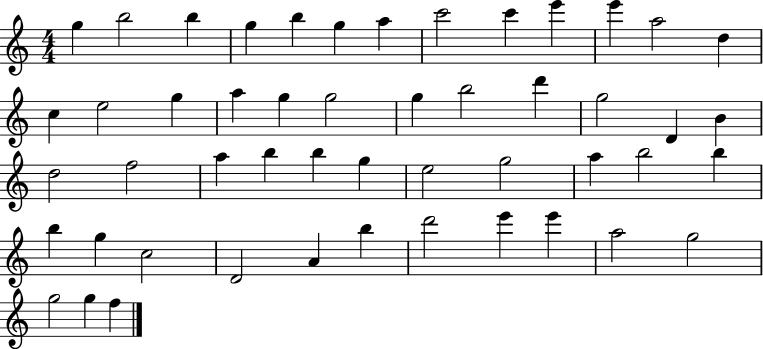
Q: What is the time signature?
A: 4/4